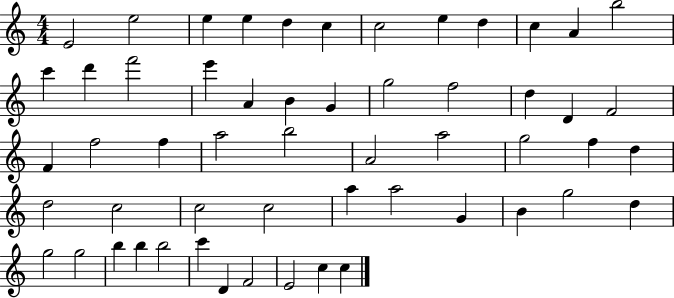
E4/h E5/h E5/q E5/q D5/q C5/q C5/h E5/q D5/q C5/q A4/q B5/h C6/q D6/q F6/h E6/q A4/q B4/q G4/q G5/h F5/h D5/q D4/q F4/h F4/q F5/h F5/q A5/h B5/h A4/h A5/h G5/h F5/q D5/q D5/h C5/h C5/h C5/h A5/q A5/h G4/q B4/q G5/h D5/q G5/h G5/h B5/q B5/q B5/h C6/q D4/q F4/h E4/h C5/q C5/q